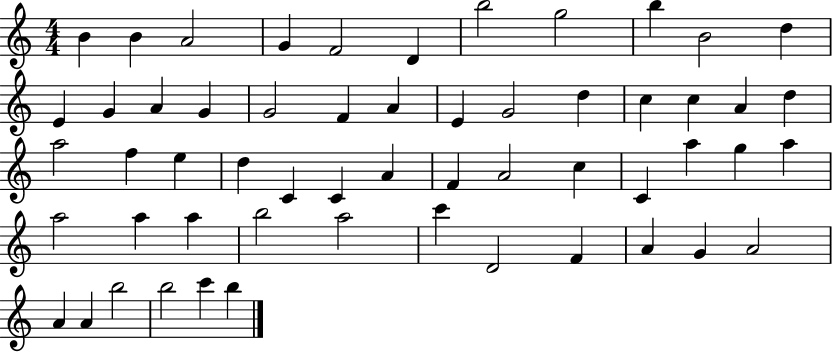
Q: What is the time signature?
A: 4/4